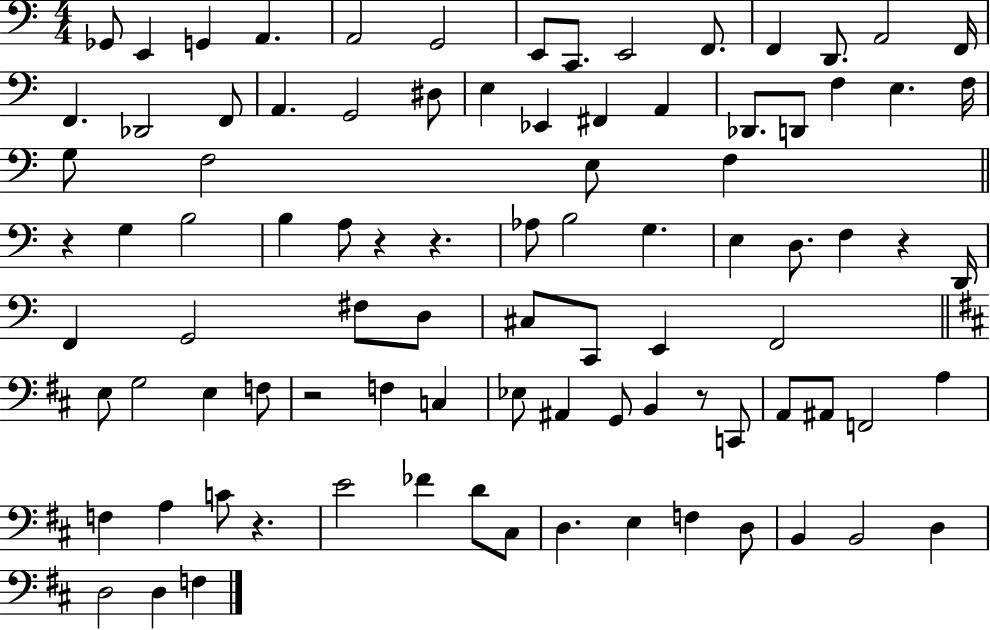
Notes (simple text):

Gb2/e E2/q G2/q A2/q. A2/h G2/h E2/e C2/e. E2/h F2/e. F2/q D2/e. A2/h F2/s F2/q. Db2/h F2/e A2/q. G2/h D#3/e E3/q Eb2/q F#2/q A2/q Db2/e. D2/e F3/q E3/q. F3/s G3/e F3/h E3/e F3/q R/q G3/q B3/h B3/q A3/e R/q R/q. Ab3/e B3/h G3/q. E3/q D3/e. F3/q R/q D2/s F2/q G2/h F#3/e D3/e C#3/e C2/e E2/q F2/h E3/e G3/h E3/q F3/e R/h F3/q C3/q Eb3/e A#2/q G2/e B2/q R/e C2/e A2/e A#2/e F2/h A3/q F3/q A3/q C4/e R/q. E4/h Fb4/q D4/e C#3/e D3/q. E3/q F3/q D3/e B2/q B2/h D3/q D3/h D3/q F3/q